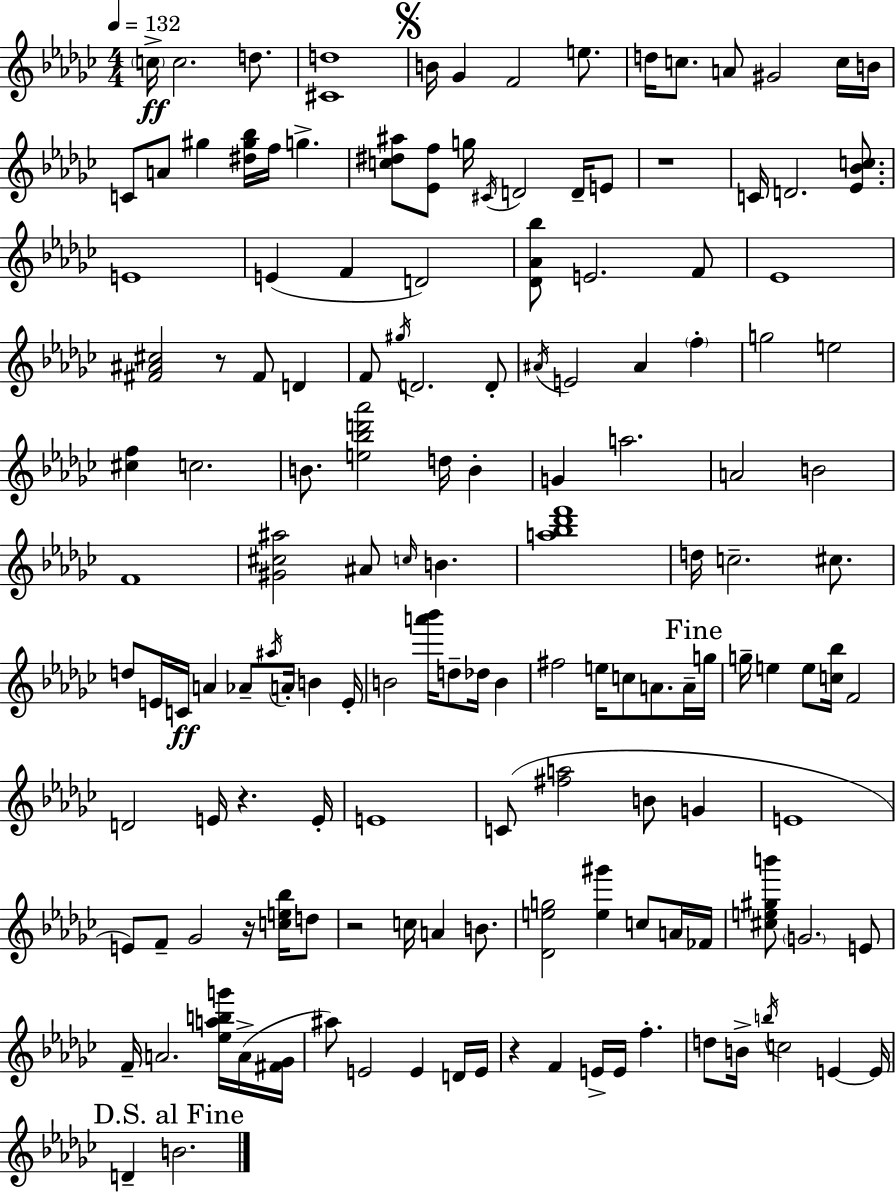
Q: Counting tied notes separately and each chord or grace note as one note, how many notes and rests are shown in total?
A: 148